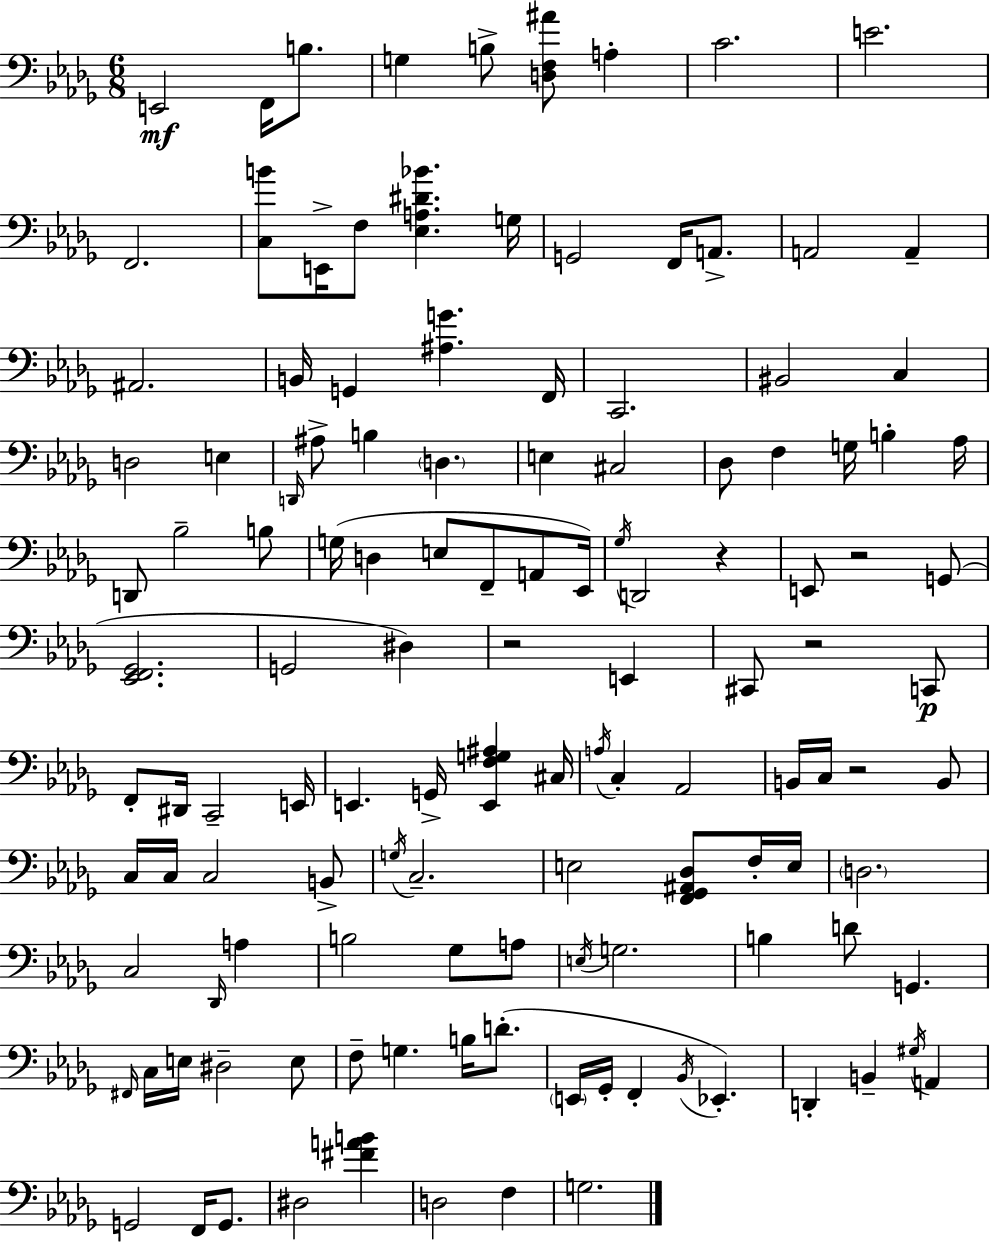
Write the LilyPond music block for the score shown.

{
  \clef bass
  \numericTimeSignature
  \time 6/8
  \key bes \minor
  e,2\mf f,16 b8. | g4 b8-> <d f ais'>8 a4-. | c'2. | e'2. | \break f,2. | <c b'>8 e,16-> f8 <ees a dis' bes'>4. g16 | g,2 f,16 a,8.-> | a,2 a,4-- | \break ais,2. | b,16 g,4 <ais g'>4. f,16 | c,2. | bis,2 c4 | \break d2 e4 | \grace { d,16 } ais8-> b4 \parenthesize d4. | e4 cis2 | des8 f4 g16 b4-. aes16 | \break d,8 bes2-- b8 | g16( d4 e8 f,8-- a,8 ees,16) | \acciaccatura { ges16 } d,2 r4 | e,8 r2 g,8( | \break <ees, f, ges,>2. | g,2 dis4) | r2 e,4 | cis,8 r2 c,8\p | \break f,8-. dis,16 c,2-- e,16 | e,4. g,16-> <e, f g ais>4 cis16 | \acciaccatura { a16 } c4-. aes,2 | b,16 c16 r2 b,8 | \break c16 c16 c2 b,8-> | \acciaccatura { g16 } c2.-- | e2 <f, ges, ais, des>8 f16-. e16 | \parenthesize d2. | \break c2 \grace { des,16 } a4 | b2 ges8 a8 | \acciaccatura { e16 } g2. | b4 d'8 g,4. | \break \grace { fis,16 } c16 e16 dis2-- e8 | f8-- g4. b16 d'8.-.( | \parenthesize e,16 ges,16-. f,4-. \acciaccatura { bes,16 } ees,4.-.) | d,4-. b,4-- \acciaccatura { gis16 } a,4 | \break g,2 f,16 g,8. | dis2 <fis' a' b'>4 | d2 f4 | g2. | \break \bar "|."
}